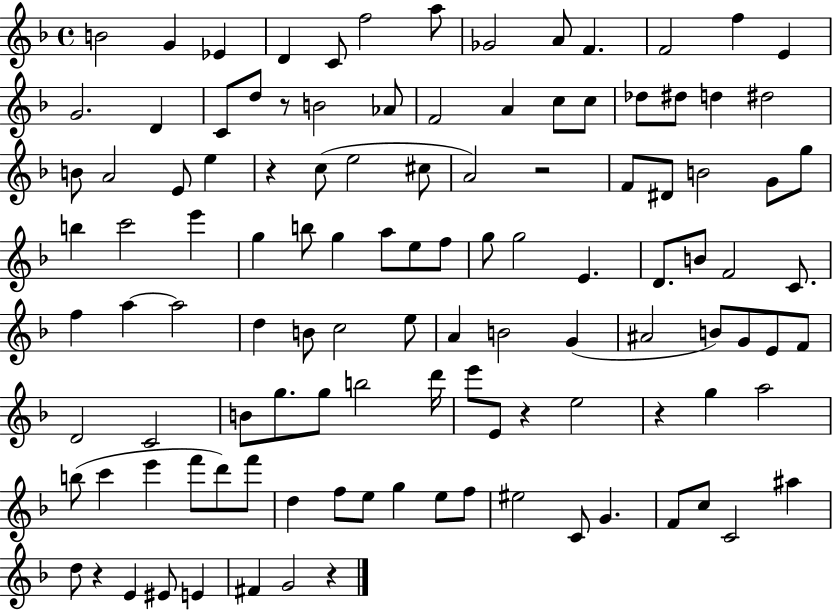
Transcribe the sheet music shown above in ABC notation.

X:1
T:
M:C
L:1/8
K:F
=B4 G2 _E2 | D2 C f4 a | _G4 A F3 | F4 f2 E2 |
G6 D2 | C d z =B4 _A | F4 A2 c c | _d ^d =d2 ^d4 |
=B A4 E e2 | z2 (c e4 ^c | A4) z4 | F ^D =B4 G g |
=b2 c'4 e'2 | g2 =b g2 a e f | g g4 E3 | D3/2 =B F4 C3/2 |
f2 a2- a4 | d2 =B c4 e | A2 =B4 (G2 | ^A4 =B) G E F |
D4 C4 | =B g3/2 g =b4 d'/2 | e' E z2 e4 | z2 g2 a4 |
(=b c'2 e'2 f' d') f' | d2 f e g2 e f | ^e4 C G3 | F c C4 ^a2 |
d z2 E2 ^E =E2 | ^F2 G4 z2 |]